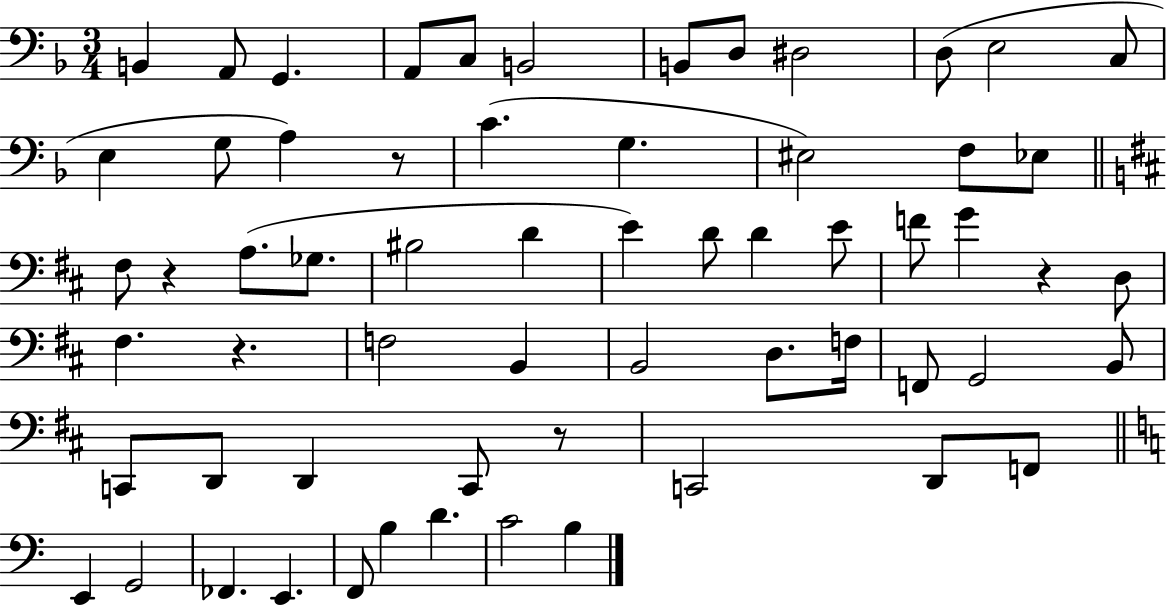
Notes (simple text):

B2/q A2/e G2/q. A2/e C3/e B2/h B2/e D3/e D#3/h D3/e E3/h C3/e E3/q G3/e A3/q R/e C4/q. G3/q. E#3/h F3/e Eb3/e F#3/e R/q A3/e. Gb3/e. B#3/h D4/q E4/q D4/e D4/q E4/e F4/e G4/q R/q D3/e F#3/q. R/q. F3/h B2/q B2/h D3/e. F3/s F2/e G2/h B2/e C2/e D2/e D2/q C2/e R/e C2/h D2/e F2/e E2/q G2/h Fb2/q. E2/q. F2/e B3/q D4/q. C4/h B3/q